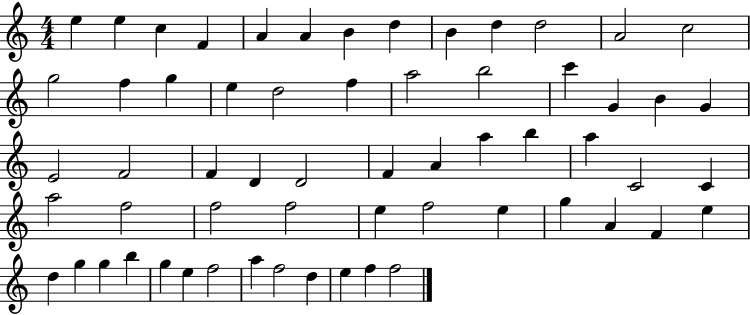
E5/q E5/q C5/q F4/q A4/q A4/q B4/q D5/q B4/q D5/q D5/h A4/h C5/h G5/h F5/q G5/q E5/q D5/h F5/q A5/h B5/h C6/q G4/q B4/q G4/q E4/h F4/h F4/q D4/q D4/h F4/q A4/q A5/q B5/q A5/q C4/h C4/q A5/h F5/h F5/h F5/h E5/q F5/h E5/q G5/q A4/q F4/q E5/q D5/q G5/q G5/q B5/q G5/q E5/q F5/h A5/q F5/h D5/q E5/q F5/q F5/h